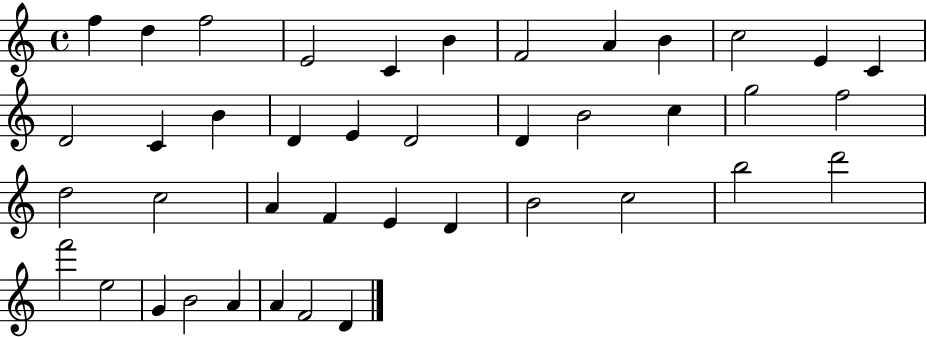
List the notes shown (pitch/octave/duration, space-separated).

F5/q D5/q F5/h E4/h C4/q B4/q F4/h A4/q B4/q C5/h E4/q C4/q D4/h C4/q B4/q D4/q E4/q D4/h D4/q B4/h C5/q G5/h F5/h D5/h C5/h A4/q F4/q E4/q D4/q B4/h C5/h B5/h D6/h F6/h E5/h G4/q B4/h A4/q A4/q F4/h D4/q